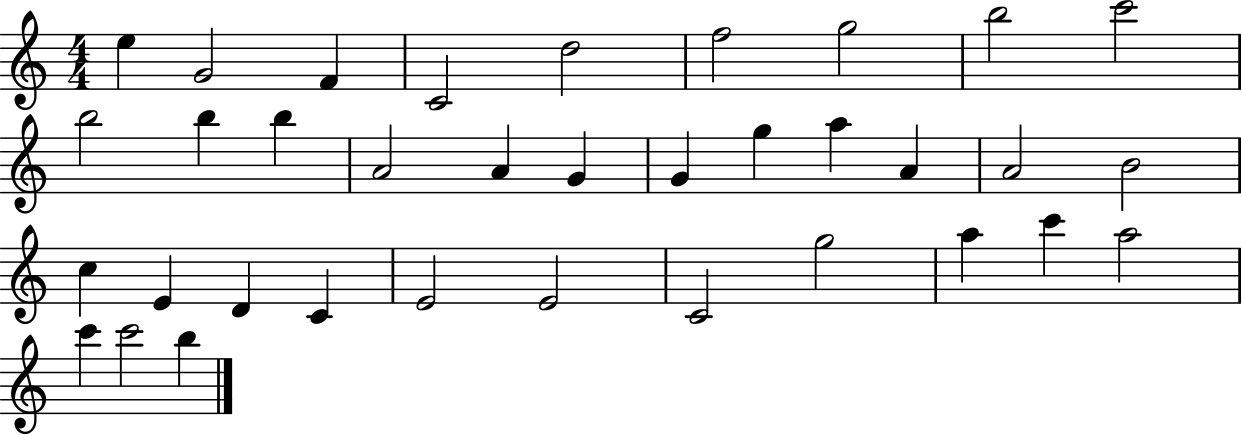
{
  \clef treble
  \numericTimeSignature
  \time 4/4
  \key c \major
  e''4 g'2 f'4 | c'2 d''2 | f''2 g''2 | b''2 c'''2 | \break b''2 b''4 b''4 | a'2 a'4 g'4 | g'4 g''4 a''4 a'4 | a'2 b'2 | \break c''4 e'4 d'4 c'4 | e'2 e'2 | c'2 g''2 | a''4 c'''4 a''2 | \break c'''4 c'''2 b''4 | \bar "|."
}